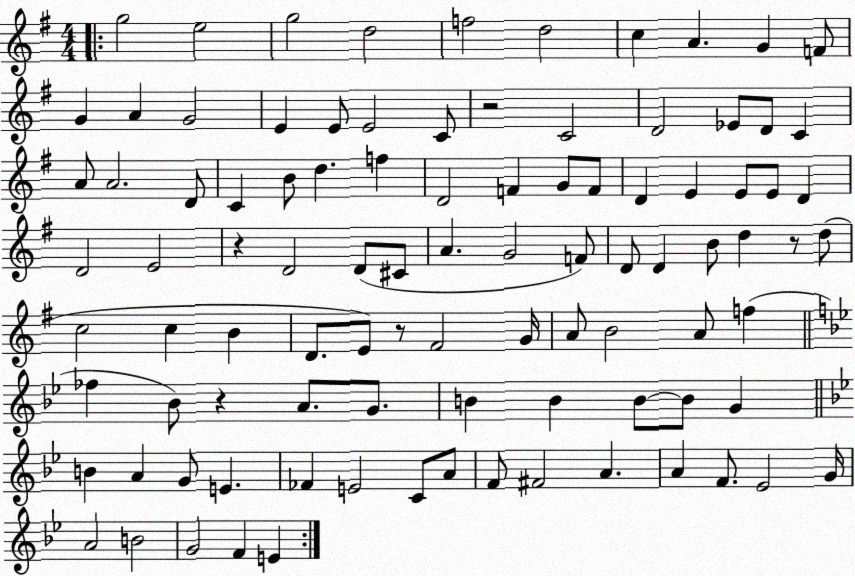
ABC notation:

X:1
T:
M:4/4
L:1/8
K:G
|: g4 e4 | g4 d4 | =f4 d4 | c2 A3 G2 =F |
G2 A2 G4 | E2 E E4 C | z4 C4 | D4 _E D C2 |
A A6 D | C2 B d3 =f2 | D4 =F2 G =F | D2 E2 E E D2 |
D4 E4 | z2 D4 (D ^C | A3 G4 =F) | D D2 B d2 z (d |
c4 c2 B2 | D3/2 E) z F4 G/2 | A B4 A (=f2 ||
K:Bb
_f2 B) z2 A3/2 G3/2 | =B2 =B2 =B- =B G2 ||
K:Gm
=B2 A2 G =E3 | _F2 =E4 C A | F ^F4 A3 | A2 F3/2 E4 G/2 |
A4 =B4 | G4 F2 =E2 :|